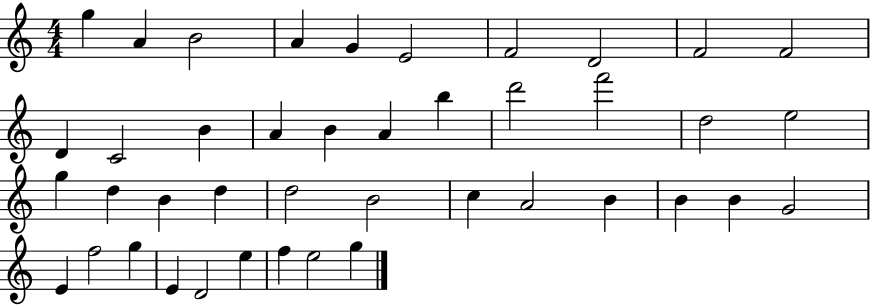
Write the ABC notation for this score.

X:1
T:
M:4/4
L:1/8
K:C
g2 A2 B4 | A2 G2 E4 | F4 D4 | F4 F4 |
D2 C4 B2 | A2 B2 A2 b2 | d'4 f'4 | d4 e4 |
g2 d2 B2 d2 | d4 B4 | c2 A4 B2 | B2 B2 G4 |
E2 f4 g2 | E2 D4 e2 | f2 e4 g2 |]